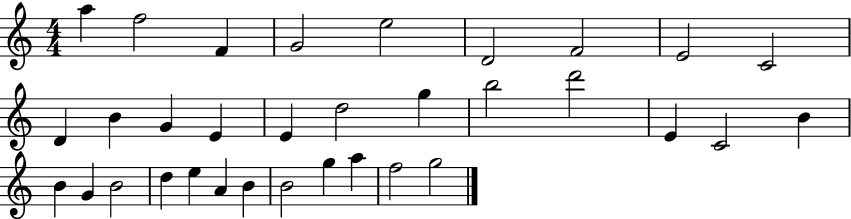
A5/q F5/h F4/q G4/h E5/h D4/h F4/h E4/h C4/h D4/q B4/q G4/q E4/q E4/q D5/h G5/q B5/h D6/h E4/q C4/h B4/q B4/q G4/q B4/h D5/q E5/q A4/q B4/q B4/h G5/q A5/q F5/h G5/h